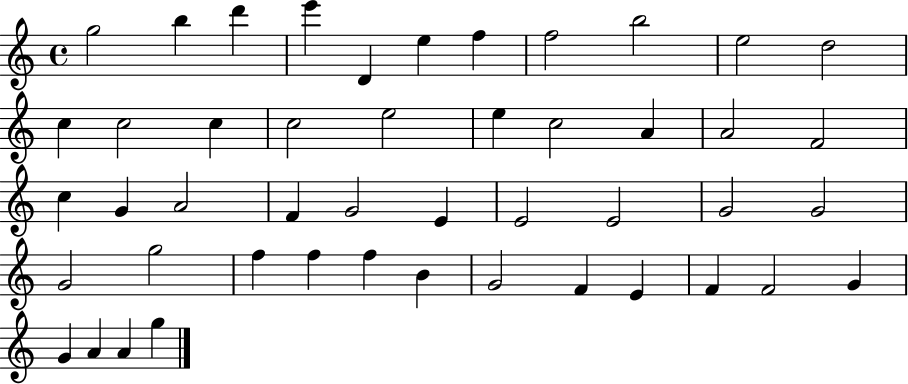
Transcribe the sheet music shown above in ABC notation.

X:1
T:
M:C
L:1/8
K:C
g4 b2 d'2 | e'2 D2 e2 f2 | f4 b4 | e4 d4 |
c2 c4 c2 | c4 e4 | e2 c4 A2 | A4 F4 |
c2 G2 A4 | F2 G4 E2 | E4 E4 | G4 G4 |
G4 g4 | f2 f2 f2 B2 | G4 F2 E2 | F2 F4 G2 |
G2 A2 A2 g2 |]